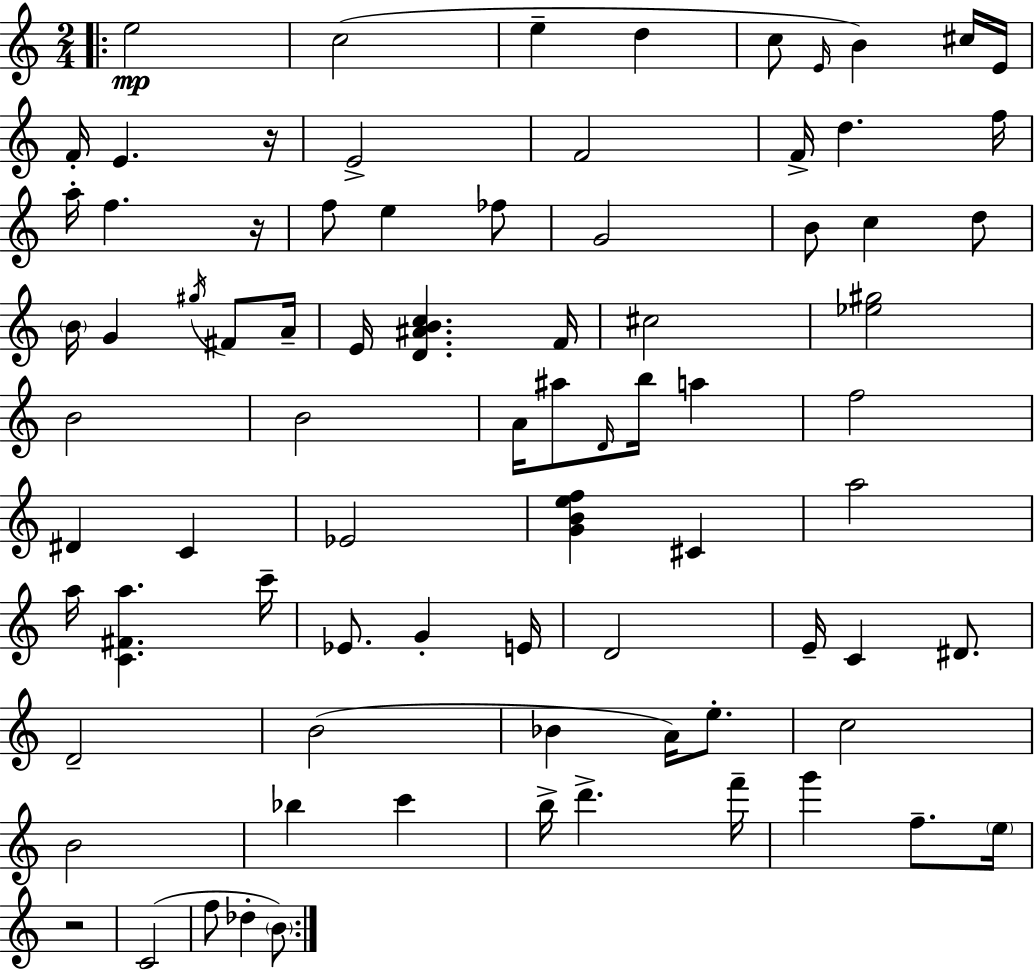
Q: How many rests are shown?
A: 3